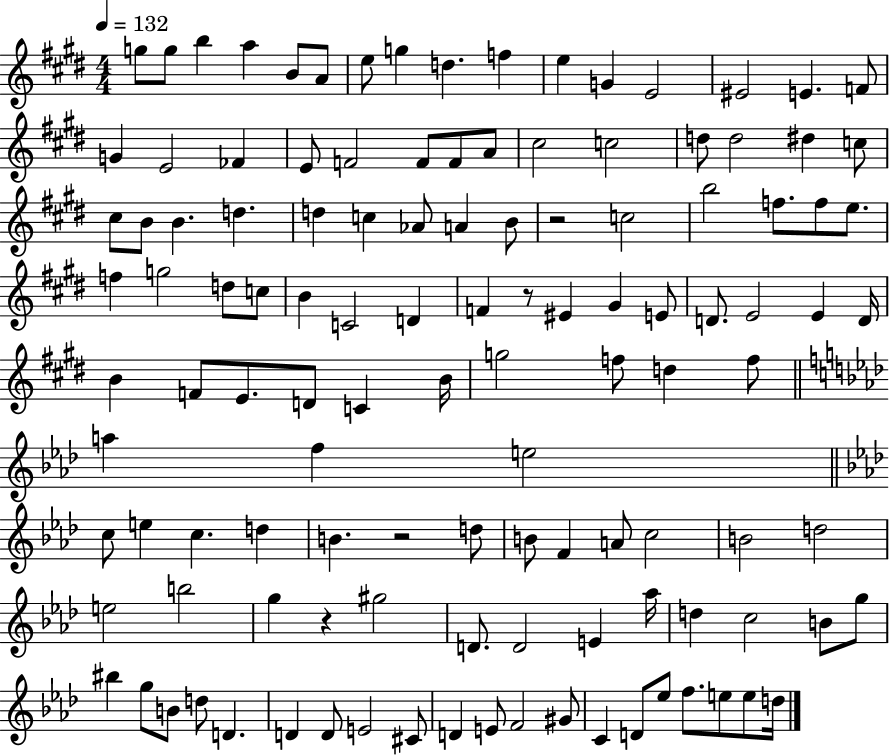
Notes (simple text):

G5/e G5/e B5/q A5/q B4/e A4/e E5/e G5/q D5/q. F5/q E5/q G4/q E4/h E#4/h E4/q. F4/e G4/q E4/h Fb4/q E4/e F4/h F4/e F4/e A4/e C#5/h C5/h D5/e D5/h D#5/q C5/e C#5/e B4/e B4/q. D5/q. D5/q C5/q Ab4/e A4/q B4/e R/h C5/h B5/h F5/e. F5/e E5/e. F5/q G5/h D5/e C5/e B4/q C4/h D4/q F4/q R/e E#4/q G#4/q E4/e D4/e. E4/h E4/q D4/s B4/q F4/e E4/e. D4/e C4/q B4/s G5/h F5/e D5/q F5/e A5/q F5/q E5/h C5/e E5/q C5/q. D5/q B4/q. R/h D5/e B4/e F4/q A4/e C5/h B4/h D5/h E5/h B5/h G5/q R/q G#5/h D4/e. D4/h E4/q Ab5/s D5/q C5/h B4/e G5/e B#5/q G5/e B4/e D5/e D4/q. D4/q D4/e E4/h C#4/e D4/q E4/e F4/h G#4/e C4/q D4/e Eb5/e F5/e. E5/e E5/e D5/s